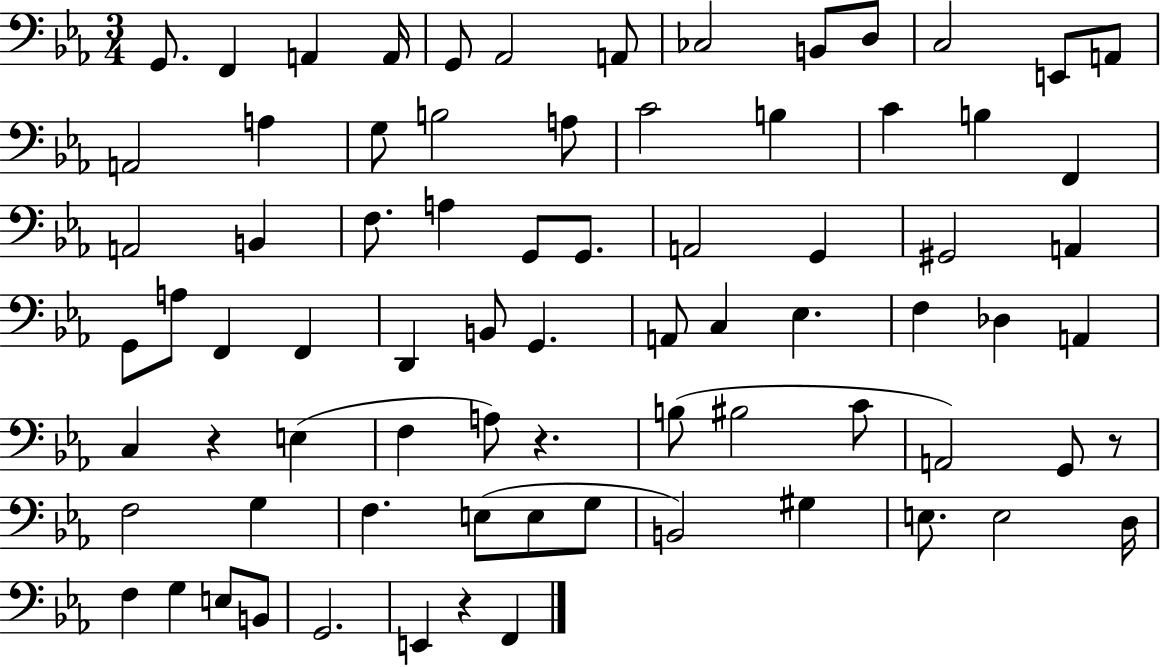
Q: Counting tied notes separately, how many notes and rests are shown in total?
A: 77